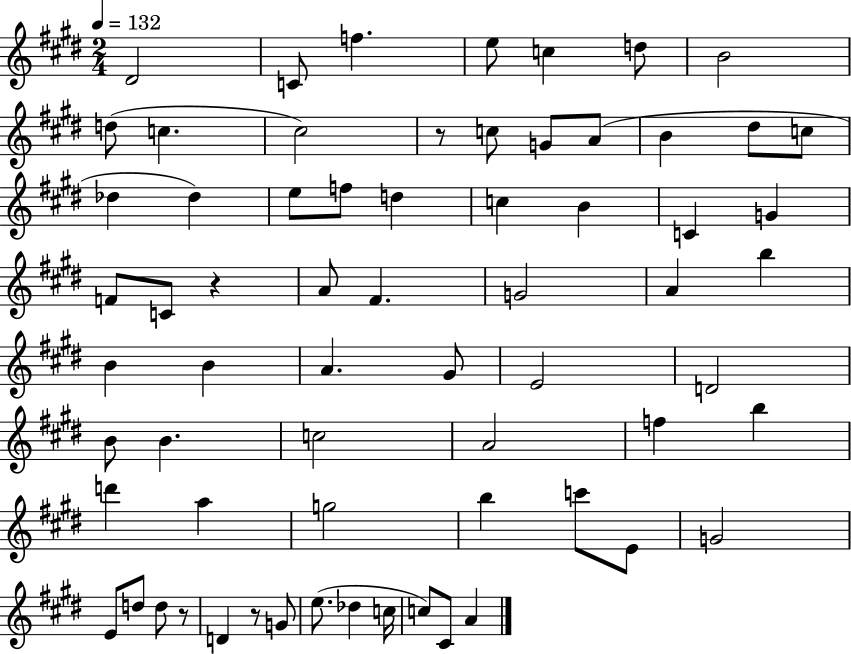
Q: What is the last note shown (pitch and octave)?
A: A4